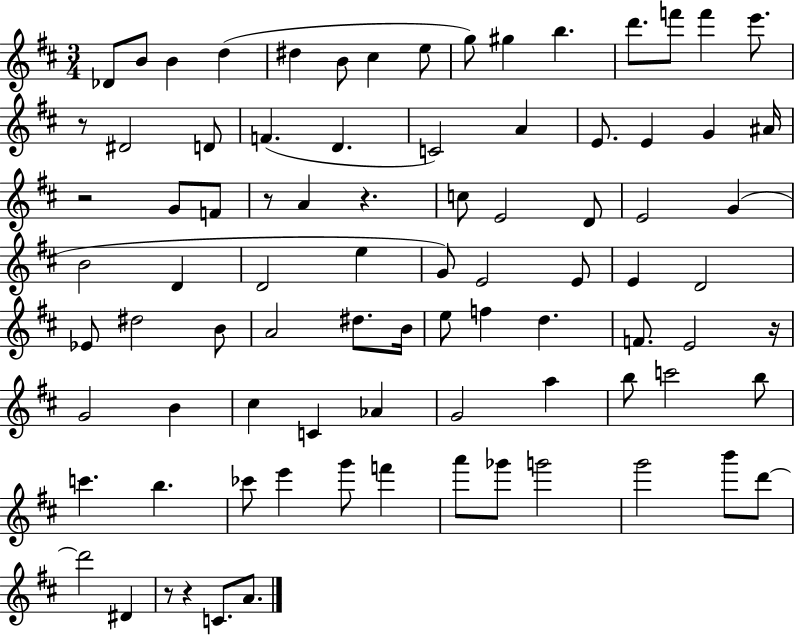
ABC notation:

X:1
T:
M:3/4
L:1/8
K:D
_D B B2 (=d2 | ^d2 B c2 e | g) ^g2 b3 | d'3/2 =f' =f'2 e'3/2 |
z ^D4 =D | (=F3 D3 | =C4) A2 | E3/2 E2 G2 ^A/2 |
z4 G =F | z A2 z3 | =c E4 D | E4 (G2 |
B4 D2 | D4 e2 | G) E4 E | E2 D4 |
_E ^d4 B | A4 ^d3/2 B/2 | e =f2 d3 | =F3/2 E4 z/2 |
G4 B2 | c2 =C2 _A2 | G4 a2 | b =c'4 b |
=c'3 b3 | _c' e'2 g' =f'2 | a' _g' =g'4 | g'4 b' d'- |
d'4 ^D2 | z z2 =C3/2 A3/2 |]